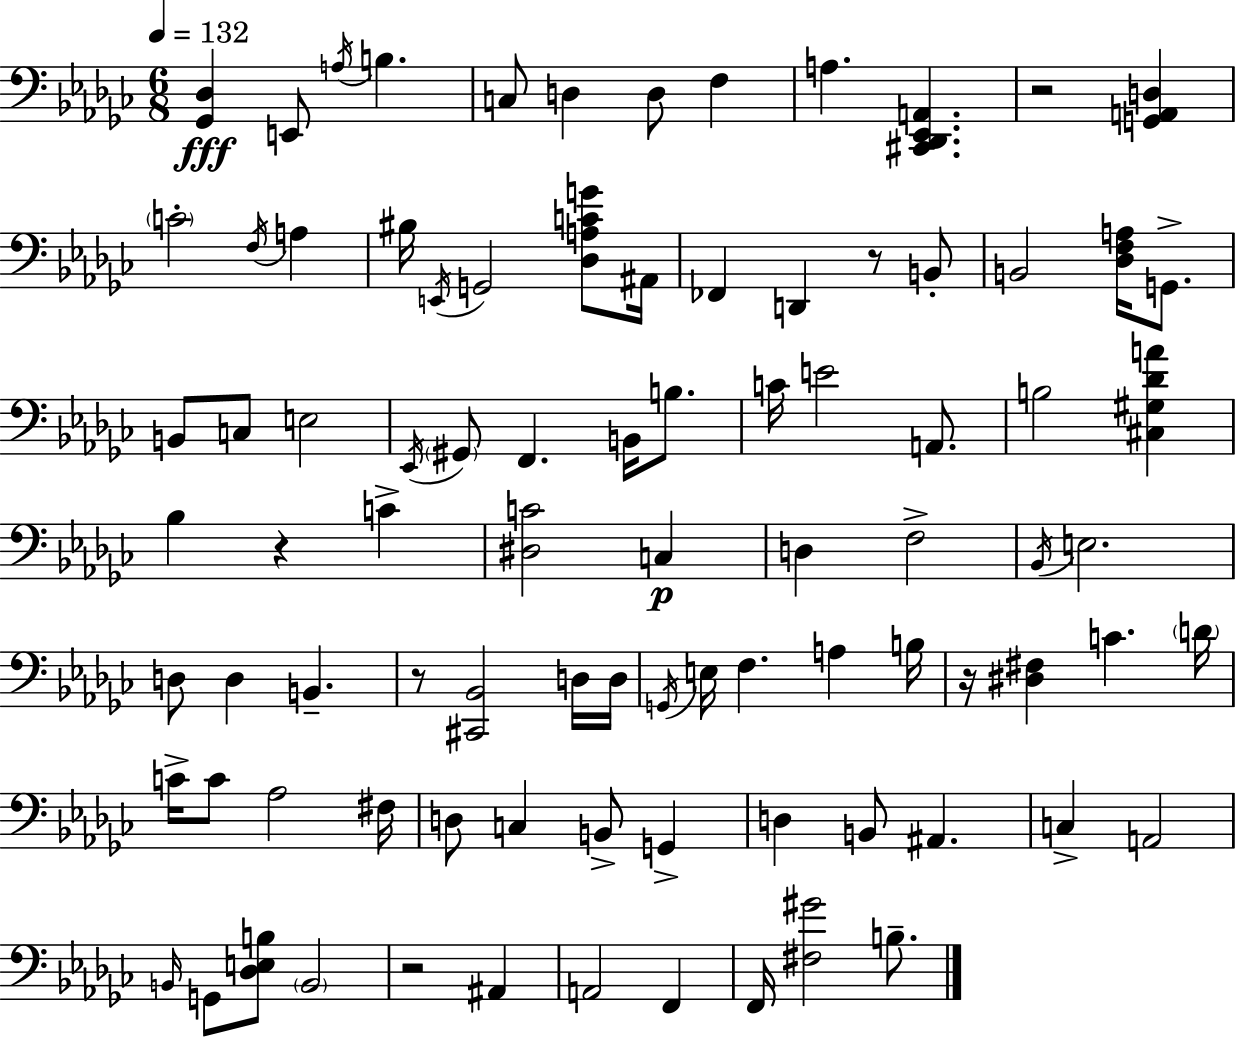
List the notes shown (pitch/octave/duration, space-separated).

[Gb2,Db3]/q E2/e {A3/s} B3/q. C3/e D3/q D3/e F3/q A3/q. [C#2,Db2,Eb2,A2]/q. R/h [G2,A2,D3]/q C4/h {F3/s} A3/q B#3/s {E2/s} G2/h [Db3,A3,C4,G4]/e A#2/s Fb2/q D2/q R/e B2/e B2/h [Db3,F3,A3]/s G2/e. B2/e C3/e E3/h {Eb2/s} G#2/e F2/q. B2/s B3/e. C4/s E4/h A2/e. B3/h [C#3,G#3,Db4,A4]/q Bb3/q R/q C4/q [D#3,C4]/h C3/q D3/q F3/h {Bb2/s} E3/h. D3/e D3/q B2/q. R/e [C#2,Bb2]/h D3/s D3/s {G2/s} E3/s F3/q. A3/q B3/s R/s [D#3,F#3]/q C4/q. D4/s C4/s C4/e Ab3/h F#3/s D3/e C3/q B2/e G2/q D3/q B2/e A#2/q. C3/q A2/h {B2/s} G2/e [Db3,E3,B3]/e B2/h R/h A#2/q A2/h F2/q F2/s [F#3,G#4]/h B3/e.